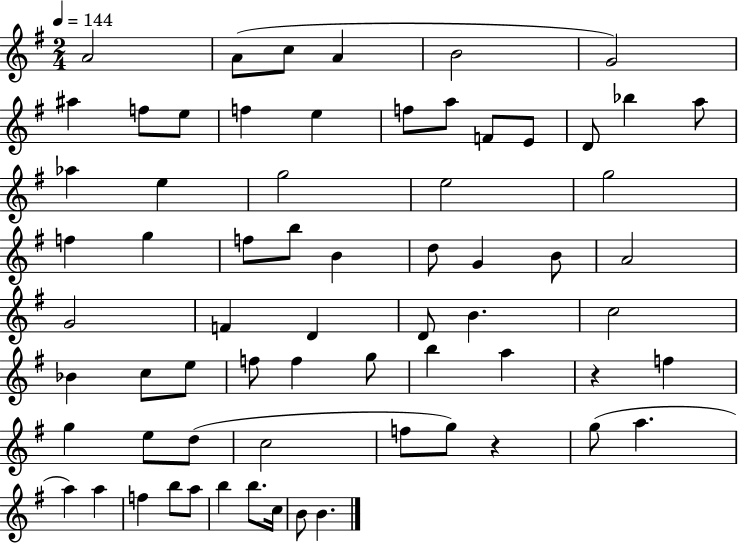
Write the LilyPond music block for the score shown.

{
  \clef treble
  \numericTimeSignature
  \time 2/4
  \key g \major
  \tempo 4 = 144
  a'2 | a'8( c''8 a'4 | b'2 | g'2) | \break ais''4 f''8 e''8 | f''4 e''4 | f''8 a''8 f'8 e'8 | d'8 bes''4 a''8 | \break aes''4 e''4 | g''2 | e''2 | g''2 | \break f''4 g''4 | f''8 b''8 b'4 | d''8 g'4 b'8 | a'2 | \break g'2 | f'4 d'4 | d'8 b'4. | c''2 | \break bes'4 c''8 e''8 | f''8 f''4 g''8 | b''4 a''4 | r4 f''4 | \break g''4 e''8 d''8( | c''2 | f''8 g''8) r4 | g''8( a''4. | \break a''4) a''4 | f''4 b''8 a''8 | b''4 b''8. c''16 | b'8 b'4. | \break \bar "|."
}